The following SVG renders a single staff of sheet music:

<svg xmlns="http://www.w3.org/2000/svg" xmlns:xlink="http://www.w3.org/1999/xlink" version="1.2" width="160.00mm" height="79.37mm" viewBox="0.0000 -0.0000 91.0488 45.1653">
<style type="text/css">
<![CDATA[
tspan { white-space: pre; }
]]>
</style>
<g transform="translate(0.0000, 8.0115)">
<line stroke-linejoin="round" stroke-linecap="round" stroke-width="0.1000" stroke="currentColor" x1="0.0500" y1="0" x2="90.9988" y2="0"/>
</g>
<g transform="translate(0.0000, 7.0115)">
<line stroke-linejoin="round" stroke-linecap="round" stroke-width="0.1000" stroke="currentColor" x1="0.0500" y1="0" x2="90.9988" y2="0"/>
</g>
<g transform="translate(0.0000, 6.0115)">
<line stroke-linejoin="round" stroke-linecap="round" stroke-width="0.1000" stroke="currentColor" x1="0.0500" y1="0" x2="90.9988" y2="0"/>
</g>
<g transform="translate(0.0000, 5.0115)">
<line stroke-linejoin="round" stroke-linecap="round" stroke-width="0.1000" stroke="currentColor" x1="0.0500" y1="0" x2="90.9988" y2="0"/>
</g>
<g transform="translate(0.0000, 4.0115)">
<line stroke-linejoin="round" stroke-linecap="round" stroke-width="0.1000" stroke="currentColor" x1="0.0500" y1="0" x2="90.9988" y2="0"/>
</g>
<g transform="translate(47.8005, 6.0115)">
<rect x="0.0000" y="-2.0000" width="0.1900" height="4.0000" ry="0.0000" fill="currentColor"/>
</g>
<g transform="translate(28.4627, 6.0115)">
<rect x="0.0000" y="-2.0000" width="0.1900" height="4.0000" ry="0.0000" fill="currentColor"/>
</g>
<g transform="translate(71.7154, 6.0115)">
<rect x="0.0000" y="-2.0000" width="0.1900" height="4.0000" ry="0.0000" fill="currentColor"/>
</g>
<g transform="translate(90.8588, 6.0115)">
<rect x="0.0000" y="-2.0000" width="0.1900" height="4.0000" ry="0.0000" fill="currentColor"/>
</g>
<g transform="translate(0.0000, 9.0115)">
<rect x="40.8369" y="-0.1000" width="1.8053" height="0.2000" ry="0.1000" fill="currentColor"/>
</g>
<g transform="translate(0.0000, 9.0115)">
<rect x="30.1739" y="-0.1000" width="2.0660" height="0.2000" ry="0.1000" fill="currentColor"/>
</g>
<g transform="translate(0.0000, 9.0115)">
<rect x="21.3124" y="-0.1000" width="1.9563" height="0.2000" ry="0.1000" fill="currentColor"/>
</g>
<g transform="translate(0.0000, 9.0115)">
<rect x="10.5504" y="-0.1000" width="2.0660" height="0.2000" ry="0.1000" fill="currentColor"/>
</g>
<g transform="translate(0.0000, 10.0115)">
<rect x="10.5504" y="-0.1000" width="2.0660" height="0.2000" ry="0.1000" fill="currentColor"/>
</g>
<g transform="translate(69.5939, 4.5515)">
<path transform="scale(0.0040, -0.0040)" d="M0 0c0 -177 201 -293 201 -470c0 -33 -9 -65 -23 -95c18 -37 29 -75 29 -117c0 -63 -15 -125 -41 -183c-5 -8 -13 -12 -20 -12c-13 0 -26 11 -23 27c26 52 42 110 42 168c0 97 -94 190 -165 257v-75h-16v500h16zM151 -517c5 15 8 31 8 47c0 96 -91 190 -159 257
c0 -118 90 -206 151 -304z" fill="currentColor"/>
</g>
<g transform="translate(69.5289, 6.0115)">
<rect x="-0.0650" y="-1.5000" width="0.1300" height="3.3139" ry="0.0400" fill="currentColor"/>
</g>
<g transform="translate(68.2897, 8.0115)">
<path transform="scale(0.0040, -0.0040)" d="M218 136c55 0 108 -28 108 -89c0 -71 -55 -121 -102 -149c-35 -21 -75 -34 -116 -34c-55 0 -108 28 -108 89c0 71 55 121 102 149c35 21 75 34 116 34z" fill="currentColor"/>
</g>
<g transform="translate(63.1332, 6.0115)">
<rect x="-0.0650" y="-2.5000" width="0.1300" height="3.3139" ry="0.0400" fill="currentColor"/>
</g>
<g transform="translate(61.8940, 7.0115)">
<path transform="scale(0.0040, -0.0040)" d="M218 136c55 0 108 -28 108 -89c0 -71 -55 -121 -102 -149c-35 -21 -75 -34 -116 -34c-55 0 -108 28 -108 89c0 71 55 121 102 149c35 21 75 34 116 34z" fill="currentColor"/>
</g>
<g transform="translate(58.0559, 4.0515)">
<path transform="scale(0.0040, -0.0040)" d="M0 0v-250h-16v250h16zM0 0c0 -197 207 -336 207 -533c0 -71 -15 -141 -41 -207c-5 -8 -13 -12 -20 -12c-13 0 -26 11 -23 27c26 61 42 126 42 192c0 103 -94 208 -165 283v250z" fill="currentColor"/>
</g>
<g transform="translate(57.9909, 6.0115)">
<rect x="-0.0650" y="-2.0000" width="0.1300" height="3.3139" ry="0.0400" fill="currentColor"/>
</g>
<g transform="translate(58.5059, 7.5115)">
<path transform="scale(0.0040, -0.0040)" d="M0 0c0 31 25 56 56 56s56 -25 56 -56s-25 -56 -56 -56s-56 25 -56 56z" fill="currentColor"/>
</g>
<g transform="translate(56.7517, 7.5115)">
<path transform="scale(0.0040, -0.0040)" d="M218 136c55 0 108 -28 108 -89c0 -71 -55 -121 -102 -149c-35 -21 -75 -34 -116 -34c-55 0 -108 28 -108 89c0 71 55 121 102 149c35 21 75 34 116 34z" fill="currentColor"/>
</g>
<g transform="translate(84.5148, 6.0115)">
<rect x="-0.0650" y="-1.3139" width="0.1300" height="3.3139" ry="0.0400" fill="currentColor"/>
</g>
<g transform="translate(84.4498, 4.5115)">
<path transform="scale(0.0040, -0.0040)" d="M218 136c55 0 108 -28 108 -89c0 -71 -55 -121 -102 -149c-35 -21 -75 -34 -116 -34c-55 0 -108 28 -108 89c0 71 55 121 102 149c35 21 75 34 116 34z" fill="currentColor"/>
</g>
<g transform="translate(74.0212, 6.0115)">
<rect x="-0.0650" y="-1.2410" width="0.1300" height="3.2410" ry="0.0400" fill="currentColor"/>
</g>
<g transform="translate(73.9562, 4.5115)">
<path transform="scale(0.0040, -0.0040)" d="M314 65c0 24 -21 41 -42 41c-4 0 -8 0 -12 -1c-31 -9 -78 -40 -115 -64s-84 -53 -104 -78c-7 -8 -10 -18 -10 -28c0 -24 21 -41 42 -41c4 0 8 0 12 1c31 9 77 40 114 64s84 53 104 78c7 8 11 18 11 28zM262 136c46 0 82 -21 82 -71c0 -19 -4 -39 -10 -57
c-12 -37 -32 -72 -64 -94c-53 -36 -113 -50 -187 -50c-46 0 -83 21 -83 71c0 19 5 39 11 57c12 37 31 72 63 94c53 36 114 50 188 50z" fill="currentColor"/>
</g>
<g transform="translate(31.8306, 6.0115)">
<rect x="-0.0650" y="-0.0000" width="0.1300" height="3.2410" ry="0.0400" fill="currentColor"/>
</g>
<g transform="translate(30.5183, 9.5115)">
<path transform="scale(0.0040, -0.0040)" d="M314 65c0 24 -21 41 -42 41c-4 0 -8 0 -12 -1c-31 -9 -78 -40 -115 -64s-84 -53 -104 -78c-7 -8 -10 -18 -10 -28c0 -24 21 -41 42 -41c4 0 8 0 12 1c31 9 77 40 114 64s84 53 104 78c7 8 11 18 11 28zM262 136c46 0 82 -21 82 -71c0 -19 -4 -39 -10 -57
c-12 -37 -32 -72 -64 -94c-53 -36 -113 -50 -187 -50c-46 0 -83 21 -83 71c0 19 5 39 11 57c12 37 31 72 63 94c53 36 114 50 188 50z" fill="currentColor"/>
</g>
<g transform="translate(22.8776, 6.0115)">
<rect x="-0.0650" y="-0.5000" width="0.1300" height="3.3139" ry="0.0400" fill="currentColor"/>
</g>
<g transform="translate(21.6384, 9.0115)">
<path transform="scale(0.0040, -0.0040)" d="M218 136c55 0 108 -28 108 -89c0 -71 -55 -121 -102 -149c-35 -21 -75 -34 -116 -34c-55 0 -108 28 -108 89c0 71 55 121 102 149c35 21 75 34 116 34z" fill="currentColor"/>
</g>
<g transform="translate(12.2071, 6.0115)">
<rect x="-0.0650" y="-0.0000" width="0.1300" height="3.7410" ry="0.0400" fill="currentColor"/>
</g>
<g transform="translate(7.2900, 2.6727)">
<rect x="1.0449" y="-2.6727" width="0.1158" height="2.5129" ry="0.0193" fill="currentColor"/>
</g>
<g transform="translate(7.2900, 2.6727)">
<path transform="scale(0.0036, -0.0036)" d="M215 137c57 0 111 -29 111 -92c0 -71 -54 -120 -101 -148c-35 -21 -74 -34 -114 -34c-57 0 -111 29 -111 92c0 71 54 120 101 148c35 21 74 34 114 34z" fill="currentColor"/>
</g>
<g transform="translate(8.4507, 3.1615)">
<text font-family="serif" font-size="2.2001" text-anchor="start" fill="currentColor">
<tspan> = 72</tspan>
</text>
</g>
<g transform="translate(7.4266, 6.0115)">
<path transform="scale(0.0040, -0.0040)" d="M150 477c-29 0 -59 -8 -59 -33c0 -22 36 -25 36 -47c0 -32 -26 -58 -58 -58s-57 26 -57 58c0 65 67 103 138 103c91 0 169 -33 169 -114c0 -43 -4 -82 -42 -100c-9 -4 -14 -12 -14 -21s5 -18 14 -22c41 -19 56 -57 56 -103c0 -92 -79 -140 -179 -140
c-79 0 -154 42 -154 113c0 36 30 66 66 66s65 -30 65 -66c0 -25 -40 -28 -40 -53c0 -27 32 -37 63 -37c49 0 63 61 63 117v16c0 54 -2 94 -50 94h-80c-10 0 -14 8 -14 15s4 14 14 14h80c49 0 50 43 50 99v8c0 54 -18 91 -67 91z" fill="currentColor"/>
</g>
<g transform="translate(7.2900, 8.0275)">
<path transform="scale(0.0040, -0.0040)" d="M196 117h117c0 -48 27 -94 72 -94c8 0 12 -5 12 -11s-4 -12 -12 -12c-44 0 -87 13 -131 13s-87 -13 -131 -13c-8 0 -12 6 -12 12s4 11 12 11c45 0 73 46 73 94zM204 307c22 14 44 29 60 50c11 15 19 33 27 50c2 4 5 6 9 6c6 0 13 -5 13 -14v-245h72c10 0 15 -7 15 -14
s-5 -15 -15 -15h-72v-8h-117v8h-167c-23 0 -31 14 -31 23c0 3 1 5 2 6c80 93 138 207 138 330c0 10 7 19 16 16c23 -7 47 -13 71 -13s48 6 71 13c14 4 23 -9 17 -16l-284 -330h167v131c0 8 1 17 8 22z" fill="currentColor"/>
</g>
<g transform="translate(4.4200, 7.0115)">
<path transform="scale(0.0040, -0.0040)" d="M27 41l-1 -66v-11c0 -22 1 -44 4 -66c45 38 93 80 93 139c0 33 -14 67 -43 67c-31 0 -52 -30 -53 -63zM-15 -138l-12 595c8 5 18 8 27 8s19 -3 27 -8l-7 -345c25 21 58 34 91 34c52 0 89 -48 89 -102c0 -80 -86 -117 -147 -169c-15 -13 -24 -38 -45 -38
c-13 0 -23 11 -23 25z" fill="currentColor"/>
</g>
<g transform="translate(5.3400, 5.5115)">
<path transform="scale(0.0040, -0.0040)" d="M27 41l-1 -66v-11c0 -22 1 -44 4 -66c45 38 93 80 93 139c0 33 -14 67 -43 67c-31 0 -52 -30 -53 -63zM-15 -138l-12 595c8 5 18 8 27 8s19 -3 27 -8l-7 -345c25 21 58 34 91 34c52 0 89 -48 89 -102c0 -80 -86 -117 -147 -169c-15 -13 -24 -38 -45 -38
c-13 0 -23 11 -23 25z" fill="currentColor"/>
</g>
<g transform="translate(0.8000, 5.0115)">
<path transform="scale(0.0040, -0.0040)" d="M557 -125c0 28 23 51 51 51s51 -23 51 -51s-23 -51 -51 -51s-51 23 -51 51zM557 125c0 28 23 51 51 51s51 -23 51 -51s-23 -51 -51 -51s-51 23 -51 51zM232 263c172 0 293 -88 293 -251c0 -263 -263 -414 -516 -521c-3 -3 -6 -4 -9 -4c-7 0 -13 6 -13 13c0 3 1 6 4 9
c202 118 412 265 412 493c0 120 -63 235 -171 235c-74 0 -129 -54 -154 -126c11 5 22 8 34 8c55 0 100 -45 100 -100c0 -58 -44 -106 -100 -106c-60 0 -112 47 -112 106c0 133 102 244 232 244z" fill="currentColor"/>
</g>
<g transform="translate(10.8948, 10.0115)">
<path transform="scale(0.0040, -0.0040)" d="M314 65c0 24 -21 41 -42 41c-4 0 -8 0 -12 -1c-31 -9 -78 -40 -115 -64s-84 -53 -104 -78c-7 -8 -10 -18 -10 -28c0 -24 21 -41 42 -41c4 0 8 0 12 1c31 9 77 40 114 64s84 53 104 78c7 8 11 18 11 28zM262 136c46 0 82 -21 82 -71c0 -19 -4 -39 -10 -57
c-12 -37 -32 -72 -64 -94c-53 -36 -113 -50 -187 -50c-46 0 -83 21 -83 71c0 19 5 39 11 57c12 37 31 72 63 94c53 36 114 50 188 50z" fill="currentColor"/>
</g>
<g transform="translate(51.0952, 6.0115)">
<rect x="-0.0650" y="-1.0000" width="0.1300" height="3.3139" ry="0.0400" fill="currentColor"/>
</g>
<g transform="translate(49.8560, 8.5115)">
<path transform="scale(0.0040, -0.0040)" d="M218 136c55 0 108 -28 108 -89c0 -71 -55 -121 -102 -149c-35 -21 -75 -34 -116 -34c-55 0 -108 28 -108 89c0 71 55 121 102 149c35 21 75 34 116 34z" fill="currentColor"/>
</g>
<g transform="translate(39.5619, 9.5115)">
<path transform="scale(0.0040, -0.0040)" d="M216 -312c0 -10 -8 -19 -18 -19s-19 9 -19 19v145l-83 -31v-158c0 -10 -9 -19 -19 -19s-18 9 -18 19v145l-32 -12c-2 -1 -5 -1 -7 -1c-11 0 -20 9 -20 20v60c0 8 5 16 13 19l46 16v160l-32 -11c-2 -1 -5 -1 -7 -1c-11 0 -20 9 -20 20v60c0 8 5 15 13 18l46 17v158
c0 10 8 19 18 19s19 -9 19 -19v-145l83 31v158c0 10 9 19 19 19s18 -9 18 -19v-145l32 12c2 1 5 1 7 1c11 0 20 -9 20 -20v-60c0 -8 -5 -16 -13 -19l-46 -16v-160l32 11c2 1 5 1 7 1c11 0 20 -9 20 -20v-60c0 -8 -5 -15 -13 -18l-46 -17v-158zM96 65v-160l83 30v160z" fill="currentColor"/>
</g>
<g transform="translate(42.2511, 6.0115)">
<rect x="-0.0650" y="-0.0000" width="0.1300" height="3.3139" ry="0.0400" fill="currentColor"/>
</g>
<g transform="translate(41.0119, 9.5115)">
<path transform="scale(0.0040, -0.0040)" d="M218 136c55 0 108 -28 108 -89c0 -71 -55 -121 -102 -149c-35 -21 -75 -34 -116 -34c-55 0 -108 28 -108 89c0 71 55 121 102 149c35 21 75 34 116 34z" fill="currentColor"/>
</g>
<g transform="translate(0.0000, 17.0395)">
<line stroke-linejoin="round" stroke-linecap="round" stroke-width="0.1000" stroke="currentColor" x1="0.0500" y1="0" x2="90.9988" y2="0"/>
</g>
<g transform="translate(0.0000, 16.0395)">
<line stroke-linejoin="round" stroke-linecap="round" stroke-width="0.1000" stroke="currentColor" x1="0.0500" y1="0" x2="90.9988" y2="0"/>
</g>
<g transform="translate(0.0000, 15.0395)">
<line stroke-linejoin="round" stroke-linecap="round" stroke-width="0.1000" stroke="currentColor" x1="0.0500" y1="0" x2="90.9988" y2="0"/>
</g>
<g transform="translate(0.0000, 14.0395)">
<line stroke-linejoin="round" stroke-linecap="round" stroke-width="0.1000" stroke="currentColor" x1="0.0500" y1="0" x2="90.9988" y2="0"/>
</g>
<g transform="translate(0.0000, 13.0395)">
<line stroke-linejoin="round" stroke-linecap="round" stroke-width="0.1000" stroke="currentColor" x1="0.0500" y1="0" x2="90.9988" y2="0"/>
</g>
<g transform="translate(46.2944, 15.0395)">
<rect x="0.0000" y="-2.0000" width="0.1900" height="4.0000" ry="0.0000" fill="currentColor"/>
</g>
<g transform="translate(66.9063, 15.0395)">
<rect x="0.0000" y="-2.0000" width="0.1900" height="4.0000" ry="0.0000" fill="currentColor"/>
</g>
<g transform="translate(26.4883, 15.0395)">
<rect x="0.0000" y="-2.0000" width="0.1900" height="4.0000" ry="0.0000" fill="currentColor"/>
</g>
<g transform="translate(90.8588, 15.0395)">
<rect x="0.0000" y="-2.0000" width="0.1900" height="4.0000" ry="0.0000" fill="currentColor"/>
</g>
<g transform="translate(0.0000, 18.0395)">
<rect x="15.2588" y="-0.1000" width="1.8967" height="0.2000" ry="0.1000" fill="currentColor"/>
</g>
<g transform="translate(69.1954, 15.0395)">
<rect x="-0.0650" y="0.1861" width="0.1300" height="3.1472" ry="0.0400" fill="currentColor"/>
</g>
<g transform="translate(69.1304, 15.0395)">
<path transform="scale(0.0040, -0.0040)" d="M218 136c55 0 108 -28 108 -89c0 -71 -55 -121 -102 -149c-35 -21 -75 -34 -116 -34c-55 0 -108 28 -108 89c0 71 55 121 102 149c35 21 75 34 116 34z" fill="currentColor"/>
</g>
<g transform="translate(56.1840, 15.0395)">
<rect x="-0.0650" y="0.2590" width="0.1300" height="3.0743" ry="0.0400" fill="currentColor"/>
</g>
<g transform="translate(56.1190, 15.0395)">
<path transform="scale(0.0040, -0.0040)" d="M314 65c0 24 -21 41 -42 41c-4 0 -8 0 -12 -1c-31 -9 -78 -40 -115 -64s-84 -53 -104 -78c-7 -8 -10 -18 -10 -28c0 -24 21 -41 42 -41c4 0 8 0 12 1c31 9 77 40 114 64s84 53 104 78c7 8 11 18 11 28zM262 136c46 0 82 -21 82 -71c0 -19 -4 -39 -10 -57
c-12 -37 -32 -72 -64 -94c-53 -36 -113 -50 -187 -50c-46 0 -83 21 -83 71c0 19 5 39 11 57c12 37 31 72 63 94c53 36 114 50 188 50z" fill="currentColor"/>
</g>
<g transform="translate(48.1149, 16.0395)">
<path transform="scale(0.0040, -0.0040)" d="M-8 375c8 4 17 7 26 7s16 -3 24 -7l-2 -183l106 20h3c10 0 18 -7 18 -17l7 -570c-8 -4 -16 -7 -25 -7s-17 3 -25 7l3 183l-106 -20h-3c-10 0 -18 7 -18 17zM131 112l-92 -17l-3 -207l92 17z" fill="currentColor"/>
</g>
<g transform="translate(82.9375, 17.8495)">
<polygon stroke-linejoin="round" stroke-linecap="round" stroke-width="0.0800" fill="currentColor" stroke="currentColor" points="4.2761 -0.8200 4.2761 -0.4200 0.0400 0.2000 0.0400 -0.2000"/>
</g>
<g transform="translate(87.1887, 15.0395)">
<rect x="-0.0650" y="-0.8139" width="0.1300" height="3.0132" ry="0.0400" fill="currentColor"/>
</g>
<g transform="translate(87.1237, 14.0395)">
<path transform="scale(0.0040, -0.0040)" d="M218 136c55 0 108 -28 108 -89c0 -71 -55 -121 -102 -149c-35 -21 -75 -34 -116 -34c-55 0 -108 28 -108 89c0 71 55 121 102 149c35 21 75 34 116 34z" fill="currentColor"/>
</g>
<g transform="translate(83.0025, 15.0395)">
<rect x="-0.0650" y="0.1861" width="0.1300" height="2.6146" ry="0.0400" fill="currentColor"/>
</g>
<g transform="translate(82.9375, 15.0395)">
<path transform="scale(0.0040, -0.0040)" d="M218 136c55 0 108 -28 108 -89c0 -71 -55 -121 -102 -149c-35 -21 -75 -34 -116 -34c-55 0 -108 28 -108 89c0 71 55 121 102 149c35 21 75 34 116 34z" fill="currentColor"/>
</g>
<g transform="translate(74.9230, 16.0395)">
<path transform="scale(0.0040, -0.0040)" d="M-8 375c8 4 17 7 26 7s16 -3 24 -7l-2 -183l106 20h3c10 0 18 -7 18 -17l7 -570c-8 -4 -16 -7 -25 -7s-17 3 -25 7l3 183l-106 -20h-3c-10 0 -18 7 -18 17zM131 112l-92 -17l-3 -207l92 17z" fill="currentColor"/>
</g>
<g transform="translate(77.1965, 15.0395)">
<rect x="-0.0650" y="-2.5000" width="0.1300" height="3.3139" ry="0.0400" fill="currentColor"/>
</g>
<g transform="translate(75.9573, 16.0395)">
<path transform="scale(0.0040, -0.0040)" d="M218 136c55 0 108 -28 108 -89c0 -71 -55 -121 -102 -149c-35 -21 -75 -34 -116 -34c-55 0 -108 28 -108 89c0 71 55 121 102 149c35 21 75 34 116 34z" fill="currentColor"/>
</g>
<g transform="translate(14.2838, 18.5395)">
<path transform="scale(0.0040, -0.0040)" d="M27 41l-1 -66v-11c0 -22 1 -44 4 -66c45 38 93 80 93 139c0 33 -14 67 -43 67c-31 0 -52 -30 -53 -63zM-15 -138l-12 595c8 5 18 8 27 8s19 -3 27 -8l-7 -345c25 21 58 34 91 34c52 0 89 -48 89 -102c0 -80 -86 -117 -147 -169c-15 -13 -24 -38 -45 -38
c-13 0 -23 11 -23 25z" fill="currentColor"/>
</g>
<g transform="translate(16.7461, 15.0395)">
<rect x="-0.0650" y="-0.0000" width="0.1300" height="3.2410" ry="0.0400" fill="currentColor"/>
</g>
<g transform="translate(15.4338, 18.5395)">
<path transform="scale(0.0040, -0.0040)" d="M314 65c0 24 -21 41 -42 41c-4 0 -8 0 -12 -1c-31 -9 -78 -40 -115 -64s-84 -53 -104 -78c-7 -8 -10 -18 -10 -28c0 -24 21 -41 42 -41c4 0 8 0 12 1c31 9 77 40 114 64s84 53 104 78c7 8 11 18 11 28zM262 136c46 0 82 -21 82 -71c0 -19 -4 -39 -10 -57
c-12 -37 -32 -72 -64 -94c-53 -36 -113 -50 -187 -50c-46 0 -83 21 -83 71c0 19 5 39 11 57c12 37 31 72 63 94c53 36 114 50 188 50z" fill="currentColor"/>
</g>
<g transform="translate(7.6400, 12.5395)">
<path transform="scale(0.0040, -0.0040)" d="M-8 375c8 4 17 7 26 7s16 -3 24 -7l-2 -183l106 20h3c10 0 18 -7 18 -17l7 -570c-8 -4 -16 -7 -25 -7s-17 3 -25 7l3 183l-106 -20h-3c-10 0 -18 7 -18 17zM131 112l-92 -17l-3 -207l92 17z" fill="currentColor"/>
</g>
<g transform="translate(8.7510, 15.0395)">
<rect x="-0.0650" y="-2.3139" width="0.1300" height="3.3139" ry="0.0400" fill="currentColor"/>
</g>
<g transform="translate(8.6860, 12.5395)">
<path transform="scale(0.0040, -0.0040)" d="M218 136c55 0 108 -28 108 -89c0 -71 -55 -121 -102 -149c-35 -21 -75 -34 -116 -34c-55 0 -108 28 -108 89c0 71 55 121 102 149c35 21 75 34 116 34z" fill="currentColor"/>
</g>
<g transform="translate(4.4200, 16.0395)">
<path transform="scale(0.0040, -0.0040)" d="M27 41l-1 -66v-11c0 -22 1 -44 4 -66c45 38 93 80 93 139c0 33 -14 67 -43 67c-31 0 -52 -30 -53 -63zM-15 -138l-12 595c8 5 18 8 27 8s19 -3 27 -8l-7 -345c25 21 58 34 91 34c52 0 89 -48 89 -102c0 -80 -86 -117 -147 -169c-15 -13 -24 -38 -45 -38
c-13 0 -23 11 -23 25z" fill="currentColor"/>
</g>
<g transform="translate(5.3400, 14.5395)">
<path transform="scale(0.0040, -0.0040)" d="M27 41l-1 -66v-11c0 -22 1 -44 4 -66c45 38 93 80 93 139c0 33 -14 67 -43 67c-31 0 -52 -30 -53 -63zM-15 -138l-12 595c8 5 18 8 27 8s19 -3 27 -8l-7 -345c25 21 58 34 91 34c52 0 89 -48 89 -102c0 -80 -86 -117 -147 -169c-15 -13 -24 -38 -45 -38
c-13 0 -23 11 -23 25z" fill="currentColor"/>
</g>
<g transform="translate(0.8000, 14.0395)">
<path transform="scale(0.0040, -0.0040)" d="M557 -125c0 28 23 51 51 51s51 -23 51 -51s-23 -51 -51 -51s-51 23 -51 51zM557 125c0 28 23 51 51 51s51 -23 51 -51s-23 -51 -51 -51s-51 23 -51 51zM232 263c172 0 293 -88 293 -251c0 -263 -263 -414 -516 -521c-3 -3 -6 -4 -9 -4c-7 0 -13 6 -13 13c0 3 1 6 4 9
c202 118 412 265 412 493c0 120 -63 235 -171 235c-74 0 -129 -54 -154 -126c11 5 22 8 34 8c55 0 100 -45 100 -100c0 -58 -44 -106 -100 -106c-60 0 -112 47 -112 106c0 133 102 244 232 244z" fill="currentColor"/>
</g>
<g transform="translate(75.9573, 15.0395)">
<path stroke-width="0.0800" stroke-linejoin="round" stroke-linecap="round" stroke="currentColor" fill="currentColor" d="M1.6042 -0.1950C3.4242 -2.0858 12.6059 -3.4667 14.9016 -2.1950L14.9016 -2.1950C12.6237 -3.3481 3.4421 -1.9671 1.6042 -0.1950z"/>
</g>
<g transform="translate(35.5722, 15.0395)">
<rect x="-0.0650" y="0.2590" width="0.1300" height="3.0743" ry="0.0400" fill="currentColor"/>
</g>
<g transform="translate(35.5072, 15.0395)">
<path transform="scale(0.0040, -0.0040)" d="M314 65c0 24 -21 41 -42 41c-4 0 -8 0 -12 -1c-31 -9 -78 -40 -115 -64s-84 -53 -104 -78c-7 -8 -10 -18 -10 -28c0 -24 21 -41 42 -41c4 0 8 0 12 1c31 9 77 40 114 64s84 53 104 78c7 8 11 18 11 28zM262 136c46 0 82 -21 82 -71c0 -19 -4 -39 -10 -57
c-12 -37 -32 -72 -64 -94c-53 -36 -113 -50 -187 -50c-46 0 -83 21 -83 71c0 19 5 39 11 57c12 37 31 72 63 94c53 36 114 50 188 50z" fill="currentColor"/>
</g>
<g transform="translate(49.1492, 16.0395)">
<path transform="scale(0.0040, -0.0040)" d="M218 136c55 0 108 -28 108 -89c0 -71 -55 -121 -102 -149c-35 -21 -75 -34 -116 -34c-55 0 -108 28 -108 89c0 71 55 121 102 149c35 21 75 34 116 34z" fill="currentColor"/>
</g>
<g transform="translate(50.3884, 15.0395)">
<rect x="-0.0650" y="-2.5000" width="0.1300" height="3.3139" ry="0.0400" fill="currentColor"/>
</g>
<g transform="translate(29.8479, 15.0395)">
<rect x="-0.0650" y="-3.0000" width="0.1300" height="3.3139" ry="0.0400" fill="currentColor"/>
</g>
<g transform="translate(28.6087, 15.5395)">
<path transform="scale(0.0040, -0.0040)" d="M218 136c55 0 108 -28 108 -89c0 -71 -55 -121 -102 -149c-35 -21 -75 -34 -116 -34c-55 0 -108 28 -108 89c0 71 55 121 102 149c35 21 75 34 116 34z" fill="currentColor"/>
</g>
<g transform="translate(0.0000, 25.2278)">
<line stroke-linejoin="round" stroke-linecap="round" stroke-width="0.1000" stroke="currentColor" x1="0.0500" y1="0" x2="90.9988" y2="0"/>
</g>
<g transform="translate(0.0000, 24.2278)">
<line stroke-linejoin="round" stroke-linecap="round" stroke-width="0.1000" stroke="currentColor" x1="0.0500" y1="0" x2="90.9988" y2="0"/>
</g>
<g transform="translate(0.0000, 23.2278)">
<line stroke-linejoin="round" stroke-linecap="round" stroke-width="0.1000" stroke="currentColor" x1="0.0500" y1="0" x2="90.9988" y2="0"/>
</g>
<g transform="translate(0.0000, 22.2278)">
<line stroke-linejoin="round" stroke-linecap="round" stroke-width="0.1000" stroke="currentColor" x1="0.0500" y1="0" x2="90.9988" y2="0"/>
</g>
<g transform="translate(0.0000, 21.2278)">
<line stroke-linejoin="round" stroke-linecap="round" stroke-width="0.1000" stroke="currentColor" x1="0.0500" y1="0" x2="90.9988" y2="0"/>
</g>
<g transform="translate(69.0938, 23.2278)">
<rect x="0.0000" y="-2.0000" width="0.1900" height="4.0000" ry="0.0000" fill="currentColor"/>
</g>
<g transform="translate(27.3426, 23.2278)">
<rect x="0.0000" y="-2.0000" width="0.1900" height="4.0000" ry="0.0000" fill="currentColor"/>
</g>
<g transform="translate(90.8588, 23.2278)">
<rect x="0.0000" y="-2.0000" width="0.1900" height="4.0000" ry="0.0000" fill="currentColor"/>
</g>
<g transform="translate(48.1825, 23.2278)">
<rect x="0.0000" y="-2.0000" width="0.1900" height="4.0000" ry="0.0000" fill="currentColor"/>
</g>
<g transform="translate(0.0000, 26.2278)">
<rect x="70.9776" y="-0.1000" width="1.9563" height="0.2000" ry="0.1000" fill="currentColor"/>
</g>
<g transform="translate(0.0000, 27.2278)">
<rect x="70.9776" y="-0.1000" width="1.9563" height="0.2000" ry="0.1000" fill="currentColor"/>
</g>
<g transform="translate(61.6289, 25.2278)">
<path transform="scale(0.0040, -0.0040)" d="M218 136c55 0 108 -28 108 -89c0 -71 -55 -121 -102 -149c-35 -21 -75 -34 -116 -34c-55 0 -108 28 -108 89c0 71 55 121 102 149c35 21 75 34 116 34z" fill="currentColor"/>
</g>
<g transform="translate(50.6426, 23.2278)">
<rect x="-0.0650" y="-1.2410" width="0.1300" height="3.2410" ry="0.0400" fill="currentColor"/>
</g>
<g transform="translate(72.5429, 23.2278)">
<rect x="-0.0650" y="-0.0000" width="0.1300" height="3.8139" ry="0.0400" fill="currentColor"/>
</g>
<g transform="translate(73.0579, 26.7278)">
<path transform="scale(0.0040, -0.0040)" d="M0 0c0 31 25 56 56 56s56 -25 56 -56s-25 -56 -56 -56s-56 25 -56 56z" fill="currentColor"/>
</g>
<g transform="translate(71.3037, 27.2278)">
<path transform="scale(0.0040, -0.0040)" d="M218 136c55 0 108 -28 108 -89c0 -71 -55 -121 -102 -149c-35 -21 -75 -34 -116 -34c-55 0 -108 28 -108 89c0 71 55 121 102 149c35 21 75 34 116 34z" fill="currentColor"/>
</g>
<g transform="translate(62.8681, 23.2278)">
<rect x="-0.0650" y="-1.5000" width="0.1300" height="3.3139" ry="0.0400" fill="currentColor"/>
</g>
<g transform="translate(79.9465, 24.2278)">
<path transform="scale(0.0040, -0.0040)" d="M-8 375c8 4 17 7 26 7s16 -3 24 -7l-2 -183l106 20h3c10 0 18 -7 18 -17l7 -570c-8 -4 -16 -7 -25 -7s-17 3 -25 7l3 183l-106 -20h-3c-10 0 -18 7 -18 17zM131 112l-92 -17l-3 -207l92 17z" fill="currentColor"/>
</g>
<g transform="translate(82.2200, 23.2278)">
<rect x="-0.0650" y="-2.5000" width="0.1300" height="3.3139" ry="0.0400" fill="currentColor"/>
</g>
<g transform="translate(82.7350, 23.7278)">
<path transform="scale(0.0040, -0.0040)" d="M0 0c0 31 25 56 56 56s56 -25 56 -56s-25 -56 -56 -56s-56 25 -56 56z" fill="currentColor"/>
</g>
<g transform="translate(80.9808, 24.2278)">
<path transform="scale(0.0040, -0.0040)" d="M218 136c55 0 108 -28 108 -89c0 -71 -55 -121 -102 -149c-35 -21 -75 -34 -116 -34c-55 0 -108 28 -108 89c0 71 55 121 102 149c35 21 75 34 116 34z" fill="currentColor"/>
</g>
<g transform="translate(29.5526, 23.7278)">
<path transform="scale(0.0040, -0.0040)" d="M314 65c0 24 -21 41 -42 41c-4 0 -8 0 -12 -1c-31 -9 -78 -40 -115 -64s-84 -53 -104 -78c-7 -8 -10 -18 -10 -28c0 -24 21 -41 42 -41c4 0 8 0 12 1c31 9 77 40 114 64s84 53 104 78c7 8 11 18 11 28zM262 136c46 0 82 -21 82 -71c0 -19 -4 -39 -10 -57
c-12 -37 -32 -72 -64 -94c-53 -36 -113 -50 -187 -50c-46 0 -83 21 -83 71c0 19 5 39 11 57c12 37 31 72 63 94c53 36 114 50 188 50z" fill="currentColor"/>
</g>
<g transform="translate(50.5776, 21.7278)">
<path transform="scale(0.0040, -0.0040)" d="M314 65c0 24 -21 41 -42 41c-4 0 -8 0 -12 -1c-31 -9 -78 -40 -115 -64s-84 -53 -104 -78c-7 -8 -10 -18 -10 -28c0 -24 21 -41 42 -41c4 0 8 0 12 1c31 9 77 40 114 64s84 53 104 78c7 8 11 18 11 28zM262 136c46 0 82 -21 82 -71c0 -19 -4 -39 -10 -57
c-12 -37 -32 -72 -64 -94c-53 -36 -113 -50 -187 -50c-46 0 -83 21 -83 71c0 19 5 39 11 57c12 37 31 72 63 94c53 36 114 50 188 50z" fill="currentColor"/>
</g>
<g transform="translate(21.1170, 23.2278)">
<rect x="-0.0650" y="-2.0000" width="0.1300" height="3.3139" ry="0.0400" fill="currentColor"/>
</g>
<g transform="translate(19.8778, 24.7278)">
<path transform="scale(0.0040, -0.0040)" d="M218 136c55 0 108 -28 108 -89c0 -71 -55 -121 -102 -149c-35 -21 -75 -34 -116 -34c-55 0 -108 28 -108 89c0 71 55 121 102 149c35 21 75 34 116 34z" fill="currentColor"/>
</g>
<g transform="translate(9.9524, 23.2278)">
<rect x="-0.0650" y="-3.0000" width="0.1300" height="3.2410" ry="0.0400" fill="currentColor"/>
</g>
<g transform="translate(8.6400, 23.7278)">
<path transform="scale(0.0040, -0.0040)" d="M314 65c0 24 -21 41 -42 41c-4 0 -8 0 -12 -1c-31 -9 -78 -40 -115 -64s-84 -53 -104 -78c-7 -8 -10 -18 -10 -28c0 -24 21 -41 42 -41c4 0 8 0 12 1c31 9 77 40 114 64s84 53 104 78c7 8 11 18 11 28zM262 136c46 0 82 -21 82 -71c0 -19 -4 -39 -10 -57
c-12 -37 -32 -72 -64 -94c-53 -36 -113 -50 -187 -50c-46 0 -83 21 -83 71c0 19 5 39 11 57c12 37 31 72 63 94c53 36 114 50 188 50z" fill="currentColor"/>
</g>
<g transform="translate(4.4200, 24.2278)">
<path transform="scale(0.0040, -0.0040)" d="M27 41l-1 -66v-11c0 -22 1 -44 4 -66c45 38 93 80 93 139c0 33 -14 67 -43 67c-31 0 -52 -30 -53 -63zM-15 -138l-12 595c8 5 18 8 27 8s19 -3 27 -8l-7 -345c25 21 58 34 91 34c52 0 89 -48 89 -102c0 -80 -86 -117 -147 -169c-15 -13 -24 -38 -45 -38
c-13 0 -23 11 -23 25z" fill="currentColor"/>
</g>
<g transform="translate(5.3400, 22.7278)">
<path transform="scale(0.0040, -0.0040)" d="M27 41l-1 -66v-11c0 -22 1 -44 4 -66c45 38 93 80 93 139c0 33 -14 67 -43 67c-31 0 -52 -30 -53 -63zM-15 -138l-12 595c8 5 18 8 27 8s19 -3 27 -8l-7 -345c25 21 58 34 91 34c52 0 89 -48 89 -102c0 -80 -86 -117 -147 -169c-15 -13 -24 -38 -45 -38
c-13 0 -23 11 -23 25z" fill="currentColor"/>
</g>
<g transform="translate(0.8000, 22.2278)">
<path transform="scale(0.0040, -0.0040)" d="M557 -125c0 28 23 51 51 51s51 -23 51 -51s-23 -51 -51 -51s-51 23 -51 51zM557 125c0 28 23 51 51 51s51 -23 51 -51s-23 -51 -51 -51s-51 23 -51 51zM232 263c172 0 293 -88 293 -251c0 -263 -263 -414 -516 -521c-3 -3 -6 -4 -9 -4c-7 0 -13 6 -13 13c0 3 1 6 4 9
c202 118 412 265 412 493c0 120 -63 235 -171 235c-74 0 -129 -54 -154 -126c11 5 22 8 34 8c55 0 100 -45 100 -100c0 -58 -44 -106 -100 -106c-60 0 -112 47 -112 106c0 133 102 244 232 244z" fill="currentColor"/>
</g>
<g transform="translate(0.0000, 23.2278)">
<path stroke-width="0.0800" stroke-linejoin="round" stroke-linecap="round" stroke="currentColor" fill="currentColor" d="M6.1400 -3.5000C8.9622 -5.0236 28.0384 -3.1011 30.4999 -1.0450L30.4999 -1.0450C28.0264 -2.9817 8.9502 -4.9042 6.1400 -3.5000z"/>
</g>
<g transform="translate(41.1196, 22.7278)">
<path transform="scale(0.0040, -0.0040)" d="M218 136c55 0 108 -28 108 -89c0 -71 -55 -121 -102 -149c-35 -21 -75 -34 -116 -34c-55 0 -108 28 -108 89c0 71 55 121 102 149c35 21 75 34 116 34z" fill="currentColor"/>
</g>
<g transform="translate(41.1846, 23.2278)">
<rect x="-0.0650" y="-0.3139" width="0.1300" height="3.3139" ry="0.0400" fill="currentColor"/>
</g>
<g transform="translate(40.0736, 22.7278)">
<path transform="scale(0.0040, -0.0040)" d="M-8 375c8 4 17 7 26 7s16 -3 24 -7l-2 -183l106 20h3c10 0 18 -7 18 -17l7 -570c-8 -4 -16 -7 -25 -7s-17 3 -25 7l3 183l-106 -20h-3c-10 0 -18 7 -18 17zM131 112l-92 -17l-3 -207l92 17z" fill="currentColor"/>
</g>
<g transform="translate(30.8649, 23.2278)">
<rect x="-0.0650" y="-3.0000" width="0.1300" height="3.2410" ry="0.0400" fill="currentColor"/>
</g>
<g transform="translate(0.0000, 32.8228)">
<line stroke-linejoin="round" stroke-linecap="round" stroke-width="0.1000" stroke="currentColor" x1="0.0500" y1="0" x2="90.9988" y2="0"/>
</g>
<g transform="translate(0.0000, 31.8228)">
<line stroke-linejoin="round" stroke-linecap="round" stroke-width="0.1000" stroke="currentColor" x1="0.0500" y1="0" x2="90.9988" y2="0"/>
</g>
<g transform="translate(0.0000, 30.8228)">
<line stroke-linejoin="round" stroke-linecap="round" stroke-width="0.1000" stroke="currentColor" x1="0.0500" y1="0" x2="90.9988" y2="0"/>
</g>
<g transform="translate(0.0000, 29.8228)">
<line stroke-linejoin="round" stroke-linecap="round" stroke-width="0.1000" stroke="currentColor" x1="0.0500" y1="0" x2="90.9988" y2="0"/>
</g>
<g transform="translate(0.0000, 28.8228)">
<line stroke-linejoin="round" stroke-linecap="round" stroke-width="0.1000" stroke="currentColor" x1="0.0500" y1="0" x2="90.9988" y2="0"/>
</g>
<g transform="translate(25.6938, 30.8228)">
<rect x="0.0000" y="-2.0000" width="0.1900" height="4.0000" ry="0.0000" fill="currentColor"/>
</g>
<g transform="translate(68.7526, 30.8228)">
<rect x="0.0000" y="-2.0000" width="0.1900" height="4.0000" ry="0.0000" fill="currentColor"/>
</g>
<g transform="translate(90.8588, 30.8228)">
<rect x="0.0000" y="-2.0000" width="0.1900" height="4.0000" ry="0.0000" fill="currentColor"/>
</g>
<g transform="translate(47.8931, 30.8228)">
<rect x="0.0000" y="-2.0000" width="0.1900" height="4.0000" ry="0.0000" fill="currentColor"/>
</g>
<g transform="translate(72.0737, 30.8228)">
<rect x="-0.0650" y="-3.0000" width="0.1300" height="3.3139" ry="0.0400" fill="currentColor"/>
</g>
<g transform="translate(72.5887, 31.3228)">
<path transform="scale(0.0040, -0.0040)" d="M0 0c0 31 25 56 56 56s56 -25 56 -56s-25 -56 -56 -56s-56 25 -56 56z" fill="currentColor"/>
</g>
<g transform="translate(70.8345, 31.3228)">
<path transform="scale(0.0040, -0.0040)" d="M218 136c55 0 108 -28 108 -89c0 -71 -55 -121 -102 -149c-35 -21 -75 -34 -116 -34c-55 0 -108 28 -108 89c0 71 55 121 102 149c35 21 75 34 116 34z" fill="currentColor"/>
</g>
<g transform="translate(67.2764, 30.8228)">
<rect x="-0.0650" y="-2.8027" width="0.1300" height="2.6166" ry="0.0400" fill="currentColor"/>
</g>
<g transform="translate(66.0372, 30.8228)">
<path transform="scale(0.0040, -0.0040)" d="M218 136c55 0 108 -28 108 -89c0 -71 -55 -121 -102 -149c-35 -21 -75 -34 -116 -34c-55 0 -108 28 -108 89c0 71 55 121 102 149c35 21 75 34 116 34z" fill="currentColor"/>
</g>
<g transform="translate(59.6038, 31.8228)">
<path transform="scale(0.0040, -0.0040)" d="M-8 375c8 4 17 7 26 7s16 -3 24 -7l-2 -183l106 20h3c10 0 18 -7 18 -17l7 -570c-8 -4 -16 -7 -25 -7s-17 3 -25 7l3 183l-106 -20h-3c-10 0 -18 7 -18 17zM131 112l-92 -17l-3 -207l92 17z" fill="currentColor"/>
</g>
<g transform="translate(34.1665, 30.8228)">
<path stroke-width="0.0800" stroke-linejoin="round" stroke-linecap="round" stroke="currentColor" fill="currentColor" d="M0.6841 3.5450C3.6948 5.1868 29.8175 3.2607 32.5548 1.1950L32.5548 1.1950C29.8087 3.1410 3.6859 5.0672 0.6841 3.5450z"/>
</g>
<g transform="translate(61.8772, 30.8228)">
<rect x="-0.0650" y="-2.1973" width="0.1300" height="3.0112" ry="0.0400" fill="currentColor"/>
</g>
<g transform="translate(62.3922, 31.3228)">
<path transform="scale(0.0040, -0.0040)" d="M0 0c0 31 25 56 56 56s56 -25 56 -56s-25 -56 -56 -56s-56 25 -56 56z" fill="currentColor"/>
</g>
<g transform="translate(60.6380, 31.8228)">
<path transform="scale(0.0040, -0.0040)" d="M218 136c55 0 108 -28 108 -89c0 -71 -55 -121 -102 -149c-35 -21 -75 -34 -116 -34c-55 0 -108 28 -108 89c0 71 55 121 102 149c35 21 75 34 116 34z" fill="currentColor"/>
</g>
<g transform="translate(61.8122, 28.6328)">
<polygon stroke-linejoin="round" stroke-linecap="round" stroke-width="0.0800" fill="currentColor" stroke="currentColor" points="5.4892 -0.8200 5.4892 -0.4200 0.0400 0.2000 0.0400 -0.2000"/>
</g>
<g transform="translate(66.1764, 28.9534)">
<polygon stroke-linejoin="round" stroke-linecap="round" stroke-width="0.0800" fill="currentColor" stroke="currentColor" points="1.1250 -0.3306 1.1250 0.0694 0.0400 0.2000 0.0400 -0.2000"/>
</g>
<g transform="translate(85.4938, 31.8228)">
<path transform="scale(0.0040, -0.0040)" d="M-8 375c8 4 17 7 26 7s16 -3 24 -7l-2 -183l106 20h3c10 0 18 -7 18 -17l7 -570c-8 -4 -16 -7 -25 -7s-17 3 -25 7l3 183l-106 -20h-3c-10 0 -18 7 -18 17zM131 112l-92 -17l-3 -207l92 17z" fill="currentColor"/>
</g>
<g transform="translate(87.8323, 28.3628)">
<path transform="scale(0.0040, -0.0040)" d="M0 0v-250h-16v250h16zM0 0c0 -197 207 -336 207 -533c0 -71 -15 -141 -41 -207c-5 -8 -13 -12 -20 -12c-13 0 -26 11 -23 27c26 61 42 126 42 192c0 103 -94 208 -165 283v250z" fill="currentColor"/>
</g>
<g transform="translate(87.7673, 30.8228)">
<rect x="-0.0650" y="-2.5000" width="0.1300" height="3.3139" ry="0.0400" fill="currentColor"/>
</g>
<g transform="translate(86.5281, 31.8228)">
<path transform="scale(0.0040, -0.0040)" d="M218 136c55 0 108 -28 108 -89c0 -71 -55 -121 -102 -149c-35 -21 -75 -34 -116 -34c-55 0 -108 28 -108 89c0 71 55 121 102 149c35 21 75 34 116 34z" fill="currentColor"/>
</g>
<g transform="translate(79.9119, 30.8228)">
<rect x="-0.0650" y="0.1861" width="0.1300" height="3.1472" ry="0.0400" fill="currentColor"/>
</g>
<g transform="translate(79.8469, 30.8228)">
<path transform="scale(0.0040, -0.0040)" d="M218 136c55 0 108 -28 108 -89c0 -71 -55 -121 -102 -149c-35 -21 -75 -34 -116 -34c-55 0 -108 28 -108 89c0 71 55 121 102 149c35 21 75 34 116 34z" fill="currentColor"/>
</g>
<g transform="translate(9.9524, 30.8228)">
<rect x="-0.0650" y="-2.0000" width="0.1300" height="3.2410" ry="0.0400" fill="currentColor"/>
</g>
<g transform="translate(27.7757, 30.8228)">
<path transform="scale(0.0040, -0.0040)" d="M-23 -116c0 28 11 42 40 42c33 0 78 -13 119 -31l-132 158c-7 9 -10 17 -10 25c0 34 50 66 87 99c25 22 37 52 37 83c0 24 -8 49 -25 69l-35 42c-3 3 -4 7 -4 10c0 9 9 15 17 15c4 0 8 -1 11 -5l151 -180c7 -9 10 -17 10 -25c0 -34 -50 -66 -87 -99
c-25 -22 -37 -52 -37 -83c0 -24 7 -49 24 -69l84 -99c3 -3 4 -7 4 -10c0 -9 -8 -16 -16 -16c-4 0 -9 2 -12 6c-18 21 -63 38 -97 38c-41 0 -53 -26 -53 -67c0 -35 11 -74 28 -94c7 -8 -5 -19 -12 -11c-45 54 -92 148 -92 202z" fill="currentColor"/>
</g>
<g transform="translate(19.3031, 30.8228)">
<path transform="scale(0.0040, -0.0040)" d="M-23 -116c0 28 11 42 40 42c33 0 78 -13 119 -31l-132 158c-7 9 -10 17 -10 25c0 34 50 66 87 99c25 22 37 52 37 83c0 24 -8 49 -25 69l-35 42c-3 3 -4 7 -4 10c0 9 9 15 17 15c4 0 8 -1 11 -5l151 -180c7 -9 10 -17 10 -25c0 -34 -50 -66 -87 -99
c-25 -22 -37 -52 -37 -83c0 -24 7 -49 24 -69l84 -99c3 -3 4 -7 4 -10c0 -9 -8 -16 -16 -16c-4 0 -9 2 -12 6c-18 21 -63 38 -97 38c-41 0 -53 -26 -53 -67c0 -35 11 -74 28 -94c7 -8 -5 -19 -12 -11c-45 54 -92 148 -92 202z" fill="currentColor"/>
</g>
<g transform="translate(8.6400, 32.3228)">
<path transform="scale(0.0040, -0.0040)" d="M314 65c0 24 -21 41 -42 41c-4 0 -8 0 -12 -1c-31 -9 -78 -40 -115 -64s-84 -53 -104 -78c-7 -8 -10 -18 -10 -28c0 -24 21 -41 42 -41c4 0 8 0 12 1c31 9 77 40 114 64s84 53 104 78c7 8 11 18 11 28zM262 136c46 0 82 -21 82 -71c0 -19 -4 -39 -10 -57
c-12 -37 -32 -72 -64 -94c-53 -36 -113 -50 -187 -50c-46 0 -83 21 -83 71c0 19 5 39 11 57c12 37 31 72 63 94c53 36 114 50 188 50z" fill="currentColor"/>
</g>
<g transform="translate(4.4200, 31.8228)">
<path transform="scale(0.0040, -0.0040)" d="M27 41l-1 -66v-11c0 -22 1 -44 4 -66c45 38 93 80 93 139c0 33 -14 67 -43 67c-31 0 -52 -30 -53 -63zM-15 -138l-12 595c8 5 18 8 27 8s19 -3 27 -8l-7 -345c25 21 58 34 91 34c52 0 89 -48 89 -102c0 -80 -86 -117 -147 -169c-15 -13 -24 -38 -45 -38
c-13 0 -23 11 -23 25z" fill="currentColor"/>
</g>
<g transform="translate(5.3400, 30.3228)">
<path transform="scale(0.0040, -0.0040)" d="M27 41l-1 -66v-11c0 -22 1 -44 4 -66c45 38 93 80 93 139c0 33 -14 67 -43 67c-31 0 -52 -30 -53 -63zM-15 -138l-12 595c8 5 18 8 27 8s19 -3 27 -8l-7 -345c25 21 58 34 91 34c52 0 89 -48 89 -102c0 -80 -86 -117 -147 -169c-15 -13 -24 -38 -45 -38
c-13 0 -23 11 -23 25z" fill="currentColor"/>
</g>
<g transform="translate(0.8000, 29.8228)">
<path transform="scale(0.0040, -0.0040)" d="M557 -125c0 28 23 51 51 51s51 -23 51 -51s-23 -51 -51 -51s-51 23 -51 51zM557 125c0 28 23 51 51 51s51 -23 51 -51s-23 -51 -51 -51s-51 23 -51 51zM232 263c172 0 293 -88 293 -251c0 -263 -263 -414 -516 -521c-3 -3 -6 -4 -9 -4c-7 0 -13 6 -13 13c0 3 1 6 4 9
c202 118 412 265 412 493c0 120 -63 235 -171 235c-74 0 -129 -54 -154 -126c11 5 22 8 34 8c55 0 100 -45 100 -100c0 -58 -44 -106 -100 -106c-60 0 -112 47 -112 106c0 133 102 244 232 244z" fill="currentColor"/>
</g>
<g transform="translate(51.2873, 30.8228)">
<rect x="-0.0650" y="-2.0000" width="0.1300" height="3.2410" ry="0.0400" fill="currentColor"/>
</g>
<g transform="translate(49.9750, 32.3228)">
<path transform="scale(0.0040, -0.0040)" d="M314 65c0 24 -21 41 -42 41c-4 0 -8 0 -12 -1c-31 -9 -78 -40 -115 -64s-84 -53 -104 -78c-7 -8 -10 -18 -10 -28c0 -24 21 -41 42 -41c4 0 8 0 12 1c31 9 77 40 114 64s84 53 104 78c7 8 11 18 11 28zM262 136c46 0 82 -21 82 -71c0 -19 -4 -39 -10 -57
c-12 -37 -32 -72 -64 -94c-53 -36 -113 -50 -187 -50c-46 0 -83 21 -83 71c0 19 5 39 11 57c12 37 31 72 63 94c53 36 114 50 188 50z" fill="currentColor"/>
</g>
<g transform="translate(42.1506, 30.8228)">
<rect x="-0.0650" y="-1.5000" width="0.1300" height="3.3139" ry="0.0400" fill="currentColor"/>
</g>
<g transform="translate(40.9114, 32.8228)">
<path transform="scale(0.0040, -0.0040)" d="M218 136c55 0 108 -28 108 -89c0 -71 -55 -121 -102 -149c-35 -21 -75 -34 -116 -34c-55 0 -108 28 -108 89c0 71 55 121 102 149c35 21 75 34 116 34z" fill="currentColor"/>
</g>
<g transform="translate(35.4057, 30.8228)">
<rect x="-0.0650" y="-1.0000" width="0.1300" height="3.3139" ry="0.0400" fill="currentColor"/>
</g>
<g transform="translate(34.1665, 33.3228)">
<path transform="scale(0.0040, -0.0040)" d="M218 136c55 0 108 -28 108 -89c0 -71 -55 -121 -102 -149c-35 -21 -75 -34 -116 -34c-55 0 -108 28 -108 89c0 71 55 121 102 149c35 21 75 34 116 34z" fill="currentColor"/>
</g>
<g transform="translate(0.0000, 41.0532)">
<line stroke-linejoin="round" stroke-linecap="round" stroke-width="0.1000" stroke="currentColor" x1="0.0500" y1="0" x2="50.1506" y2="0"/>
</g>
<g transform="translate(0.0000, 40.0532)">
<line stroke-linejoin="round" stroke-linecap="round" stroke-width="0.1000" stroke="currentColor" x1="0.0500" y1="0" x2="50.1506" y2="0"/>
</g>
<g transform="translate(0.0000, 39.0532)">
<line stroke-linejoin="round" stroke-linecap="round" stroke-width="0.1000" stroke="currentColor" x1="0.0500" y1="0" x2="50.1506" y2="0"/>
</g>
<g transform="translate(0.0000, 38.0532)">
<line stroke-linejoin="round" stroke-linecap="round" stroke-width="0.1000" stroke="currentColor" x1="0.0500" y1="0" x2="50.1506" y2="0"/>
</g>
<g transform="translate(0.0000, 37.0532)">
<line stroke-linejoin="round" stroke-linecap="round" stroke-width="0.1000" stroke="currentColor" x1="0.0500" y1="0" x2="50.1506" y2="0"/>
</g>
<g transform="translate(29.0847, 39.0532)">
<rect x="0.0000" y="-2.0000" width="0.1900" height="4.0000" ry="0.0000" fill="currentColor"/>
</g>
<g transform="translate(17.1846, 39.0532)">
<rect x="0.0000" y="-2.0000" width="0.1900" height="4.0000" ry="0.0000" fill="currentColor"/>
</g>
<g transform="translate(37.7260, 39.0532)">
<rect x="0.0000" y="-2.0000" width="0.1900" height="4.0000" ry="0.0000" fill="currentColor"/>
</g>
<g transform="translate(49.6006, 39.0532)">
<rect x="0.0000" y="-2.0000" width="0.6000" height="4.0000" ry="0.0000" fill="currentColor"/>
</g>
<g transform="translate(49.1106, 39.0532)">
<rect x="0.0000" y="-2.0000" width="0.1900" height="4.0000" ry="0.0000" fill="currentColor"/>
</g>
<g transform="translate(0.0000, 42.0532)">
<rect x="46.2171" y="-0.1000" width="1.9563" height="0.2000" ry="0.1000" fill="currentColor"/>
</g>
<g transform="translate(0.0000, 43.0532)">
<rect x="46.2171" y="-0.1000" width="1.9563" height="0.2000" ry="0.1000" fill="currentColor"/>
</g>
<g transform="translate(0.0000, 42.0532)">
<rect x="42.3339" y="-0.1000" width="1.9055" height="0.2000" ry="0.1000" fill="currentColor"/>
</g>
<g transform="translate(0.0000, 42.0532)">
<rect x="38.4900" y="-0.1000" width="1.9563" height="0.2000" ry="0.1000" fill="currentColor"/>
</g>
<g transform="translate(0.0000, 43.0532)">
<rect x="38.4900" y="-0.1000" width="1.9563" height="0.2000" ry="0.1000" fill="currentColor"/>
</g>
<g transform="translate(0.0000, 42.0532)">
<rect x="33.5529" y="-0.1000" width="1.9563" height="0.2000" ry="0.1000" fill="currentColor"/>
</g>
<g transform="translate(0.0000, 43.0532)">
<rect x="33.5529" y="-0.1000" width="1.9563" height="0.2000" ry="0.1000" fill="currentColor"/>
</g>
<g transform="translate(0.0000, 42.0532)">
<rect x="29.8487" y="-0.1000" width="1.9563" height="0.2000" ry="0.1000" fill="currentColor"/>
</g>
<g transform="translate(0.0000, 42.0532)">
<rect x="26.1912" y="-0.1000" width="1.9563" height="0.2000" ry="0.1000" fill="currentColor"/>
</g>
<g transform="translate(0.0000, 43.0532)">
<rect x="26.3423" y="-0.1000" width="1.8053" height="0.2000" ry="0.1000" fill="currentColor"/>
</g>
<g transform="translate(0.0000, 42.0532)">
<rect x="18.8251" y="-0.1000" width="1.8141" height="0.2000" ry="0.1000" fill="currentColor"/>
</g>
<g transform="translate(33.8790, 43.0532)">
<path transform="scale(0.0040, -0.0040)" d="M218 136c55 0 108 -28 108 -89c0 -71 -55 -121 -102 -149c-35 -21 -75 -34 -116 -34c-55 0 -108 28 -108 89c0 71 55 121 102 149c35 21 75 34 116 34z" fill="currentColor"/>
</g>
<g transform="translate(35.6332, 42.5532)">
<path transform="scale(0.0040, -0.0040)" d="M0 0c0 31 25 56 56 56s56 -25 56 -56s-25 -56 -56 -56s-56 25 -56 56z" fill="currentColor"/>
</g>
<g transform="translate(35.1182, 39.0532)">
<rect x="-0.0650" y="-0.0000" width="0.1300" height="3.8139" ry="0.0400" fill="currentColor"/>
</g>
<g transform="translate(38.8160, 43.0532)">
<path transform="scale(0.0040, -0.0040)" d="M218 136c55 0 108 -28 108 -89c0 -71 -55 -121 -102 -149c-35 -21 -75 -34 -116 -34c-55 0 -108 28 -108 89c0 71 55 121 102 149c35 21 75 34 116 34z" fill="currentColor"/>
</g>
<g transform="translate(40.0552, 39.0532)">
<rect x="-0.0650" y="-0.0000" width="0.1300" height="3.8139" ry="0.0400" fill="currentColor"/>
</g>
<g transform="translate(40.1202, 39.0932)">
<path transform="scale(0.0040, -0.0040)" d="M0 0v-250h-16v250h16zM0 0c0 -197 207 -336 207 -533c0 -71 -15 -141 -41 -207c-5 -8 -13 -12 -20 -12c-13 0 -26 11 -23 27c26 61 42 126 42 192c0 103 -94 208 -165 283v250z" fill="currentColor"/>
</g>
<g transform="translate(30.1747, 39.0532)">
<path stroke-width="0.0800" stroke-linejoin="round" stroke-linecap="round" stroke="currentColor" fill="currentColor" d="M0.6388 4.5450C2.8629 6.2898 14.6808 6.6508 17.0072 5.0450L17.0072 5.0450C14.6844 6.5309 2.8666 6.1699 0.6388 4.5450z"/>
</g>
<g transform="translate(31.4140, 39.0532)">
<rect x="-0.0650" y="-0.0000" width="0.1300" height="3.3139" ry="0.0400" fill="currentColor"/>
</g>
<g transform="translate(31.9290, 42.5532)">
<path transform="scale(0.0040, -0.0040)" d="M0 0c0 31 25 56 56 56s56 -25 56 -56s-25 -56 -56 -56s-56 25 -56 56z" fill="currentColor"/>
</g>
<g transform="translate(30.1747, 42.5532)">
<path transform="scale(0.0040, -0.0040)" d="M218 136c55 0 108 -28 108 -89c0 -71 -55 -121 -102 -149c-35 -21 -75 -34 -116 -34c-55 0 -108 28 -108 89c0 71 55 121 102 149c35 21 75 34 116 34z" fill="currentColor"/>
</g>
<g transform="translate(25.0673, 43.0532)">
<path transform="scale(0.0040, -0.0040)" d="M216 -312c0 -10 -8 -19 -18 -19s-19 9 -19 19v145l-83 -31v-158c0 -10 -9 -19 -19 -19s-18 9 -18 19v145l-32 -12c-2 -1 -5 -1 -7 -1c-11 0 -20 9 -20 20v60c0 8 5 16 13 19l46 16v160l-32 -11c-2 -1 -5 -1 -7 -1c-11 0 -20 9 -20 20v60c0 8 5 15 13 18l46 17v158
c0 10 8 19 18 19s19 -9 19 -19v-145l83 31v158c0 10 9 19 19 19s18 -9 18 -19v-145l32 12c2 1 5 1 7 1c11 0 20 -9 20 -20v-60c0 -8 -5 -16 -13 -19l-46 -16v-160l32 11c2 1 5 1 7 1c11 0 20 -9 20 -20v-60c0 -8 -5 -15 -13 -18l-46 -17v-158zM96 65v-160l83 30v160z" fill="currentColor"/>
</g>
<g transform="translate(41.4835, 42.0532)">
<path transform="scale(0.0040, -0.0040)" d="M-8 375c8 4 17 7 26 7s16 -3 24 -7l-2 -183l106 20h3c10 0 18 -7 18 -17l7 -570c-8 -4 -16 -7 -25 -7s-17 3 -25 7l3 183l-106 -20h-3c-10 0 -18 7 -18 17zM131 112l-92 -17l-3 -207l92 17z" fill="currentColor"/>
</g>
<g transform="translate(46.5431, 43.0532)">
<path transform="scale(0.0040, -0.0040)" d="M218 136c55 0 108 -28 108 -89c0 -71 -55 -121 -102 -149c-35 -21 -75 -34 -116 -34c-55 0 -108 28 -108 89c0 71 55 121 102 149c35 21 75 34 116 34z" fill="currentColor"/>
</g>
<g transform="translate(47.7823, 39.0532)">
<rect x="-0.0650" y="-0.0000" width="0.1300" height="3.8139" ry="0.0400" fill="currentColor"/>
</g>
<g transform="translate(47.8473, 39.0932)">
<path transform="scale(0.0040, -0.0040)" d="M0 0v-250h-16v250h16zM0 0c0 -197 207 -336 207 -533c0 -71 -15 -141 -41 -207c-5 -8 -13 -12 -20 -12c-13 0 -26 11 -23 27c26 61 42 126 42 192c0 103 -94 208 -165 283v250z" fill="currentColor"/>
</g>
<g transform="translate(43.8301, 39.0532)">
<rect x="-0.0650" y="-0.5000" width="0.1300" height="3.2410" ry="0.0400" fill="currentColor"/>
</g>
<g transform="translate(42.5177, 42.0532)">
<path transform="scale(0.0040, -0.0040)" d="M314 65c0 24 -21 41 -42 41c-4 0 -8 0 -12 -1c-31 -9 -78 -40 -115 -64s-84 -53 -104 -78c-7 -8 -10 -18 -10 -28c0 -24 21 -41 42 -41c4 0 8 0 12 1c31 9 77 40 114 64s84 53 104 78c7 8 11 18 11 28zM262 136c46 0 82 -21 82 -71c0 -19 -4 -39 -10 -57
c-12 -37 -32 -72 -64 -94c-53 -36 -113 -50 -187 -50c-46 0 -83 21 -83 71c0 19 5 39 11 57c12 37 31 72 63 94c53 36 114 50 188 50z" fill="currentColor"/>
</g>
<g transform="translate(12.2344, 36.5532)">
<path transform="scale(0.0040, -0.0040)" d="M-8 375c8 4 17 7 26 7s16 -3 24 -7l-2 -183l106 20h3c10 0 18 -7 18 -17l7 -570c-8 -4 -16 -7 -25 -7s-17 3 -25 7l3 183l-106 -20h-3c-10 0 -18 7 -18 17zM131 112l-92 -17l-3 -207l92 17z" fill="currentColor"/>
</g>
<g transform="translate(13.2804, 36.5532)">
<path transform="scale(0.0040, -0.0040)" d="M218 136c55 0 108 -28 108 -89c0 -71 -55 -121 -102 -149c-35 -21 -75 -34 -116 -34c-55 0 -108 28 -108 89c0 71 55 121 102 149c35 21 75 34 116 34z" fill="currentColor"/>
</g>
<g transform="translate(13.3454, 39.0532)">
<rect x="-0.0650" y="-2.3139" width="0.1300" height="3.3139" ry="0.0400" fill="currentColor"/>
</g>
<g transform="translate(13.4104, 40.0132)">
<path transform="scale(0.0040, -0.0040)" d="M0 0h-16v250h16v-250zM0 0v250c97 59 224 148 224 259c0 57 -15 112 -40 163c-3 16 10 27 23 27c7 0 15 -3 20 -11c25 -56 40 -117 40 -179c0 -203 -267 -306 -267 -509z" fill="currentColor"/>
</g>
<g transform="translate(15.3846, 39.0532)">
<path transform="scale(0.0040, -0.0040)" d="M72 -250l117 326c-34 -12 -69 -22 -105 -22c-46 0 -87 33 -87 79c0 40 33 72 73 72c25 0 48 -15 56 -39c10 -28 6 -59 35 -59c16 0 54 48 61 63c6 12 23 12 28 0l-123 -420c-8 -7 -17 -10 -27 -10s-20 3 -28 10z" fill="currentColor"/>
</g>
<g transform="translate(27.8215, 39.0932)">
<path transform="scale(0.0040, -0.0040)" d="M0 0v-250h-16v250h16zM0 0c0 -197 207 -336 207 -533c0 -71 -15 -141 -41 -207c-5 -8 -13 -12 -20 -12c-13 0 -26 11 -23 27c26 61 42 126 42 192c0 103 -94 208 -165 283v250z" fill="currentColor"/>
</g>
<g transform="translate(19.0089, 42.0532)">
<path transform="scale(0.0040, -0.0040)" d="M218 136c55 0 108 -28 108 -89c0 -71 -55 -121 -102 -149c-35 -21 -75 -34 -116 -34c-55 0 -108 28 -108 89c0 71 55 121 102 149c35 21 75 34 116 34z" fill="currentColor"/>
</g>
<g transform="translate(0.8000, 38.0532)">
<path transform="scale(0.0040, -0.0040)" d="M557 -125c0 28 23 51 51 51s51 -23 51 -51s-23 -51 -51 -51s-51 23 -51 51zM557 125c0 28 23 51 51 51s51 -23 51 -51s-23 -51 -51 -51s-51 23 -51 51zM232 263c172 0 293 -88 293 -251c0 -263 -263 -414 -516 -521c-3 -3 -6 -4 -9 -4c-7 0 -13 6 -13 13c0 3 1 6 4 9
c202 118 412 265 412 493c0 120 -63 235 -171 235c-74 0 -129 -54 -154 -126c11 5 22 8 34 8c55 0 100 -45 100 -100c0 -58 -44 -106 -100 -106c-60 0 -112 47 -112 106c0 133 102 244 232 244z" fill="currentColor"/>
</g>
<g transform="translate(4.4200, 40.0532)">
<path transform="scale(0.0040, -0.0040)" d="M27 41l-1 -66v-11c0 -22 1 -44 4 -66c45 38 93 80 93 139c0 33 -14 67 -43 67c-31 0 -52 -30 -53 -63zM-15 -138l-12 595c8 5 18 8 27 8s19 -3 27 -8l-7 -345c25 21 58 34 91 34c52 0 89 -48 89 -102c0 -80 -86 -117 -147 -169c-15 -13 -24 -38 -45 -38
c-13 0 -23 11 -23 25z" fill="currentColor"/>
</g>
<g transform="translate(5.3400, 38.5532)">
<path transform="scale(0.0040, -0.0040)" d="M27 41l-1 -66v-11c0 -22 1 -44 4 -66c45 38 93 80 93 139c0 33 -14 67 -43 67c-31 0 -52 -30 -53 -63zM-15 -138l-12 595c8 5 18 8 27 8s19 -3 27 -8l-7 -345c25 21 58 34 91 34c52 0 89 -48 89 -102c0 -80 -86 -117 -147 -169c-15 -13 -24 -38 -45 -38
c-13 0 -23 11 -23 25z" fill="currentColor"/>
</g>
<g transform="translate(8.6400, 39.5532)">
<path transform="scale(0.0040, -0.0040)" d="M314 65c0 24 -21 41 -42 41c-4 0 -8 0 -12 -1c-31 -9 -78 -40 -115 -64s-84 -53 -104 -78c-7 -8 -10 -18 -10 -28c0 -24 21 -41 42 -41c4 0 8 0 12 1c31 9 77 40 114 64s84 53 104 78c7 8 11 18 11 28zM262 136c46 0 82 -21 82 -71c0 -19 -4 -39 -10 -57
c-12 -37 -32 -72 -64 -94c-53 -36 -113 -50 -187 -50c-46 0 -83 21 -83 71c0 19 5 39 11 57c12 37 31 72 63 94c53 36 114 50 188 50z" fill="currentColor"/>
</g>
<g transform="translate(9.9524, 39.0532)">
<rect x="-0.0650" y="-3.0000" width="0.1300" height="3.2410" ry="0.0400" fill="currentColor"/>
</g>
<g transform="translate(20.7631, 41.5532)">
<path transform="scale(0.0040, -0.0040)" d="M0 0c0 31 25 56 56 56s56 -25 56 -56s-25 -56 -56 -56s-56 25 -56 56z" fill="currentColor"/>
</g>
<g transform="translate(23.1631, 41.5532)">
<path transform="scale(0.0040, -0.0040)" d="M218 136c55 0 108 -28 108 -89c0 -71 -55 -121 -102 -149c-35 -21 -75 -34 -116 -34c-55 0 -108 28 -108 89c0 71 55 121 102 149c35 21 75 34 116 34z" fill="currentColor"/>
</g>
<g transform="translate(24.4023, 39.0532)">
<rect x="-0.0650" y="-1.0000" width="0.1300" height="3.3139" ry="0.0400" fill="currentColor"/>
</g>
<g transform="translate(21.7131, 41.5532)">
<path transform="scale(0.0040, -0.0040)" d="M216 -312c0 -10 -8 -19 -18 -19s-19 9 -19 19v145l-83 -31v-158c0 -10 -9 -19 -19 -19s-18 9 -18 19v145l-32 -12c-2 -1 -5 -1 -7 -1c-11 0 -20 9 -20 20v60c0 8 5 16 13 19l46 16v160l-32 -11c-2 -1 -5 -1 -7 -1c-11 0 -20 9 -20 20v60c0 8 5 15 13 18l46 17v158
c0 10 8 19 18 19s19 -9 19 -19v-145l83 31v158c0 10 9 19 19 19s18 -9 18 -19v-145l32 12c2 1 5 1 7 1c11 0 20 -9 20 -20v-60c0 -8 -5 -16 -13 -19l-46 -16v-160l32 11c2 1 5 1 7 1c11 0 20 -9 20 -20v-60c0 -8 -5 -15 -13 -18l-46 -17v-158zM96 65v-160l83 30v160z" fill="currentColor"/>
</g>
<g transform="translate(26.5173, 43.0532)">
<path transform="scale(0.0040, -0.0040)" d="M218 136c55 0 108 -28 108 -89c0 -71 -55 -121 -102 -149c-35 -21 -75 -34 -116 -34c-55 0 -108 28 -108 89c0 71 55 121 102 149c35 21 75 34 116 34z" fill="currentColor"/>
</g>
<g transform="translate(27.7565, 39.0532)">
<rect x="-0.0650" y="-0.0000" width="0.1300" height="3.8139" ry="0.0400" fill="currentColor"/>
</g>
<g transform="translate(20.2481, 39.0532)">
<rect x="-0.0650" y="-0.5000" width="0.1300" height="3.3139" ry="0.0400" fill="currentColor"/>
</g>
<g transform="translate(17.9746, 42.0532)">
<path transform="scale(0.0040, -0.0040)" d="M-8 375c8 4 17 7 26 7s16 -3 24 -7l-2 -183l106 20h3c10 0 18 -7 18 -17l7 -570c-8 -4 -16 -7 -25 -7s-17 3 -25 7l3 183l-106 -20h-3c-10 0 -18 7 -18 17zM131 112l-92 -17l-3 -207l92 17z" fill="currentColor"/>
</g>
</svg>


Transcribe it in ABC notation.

X:1
T:
M:3/4
L:1/8
Q:1/4=72
K:Bb clef=bass
C,,4 E,,2 | D,,4 ^D,,2 | F,,2 A,,3/2 B,,2 G,,/2 | G,4 G,2 |
=B,2 _D,,4 | C,2 D,4 | =B,,2 D,4 | D,2 (=B,,2 D, F, |
C,4 A,,2 | C,4) =E,2 | G,4 G,,2 | C,,3 =B,,3 |
A,,4 z2 | z2 (F,,2 G,,2 | A,,4 =B,,3/2 D,/2) | C,3 D,2 =B,, |
C,4 =B, z | =E,,3 ^F,,2 ^C,, | (D,,3 C,,3 | C,, =E,,4 C,,) |]